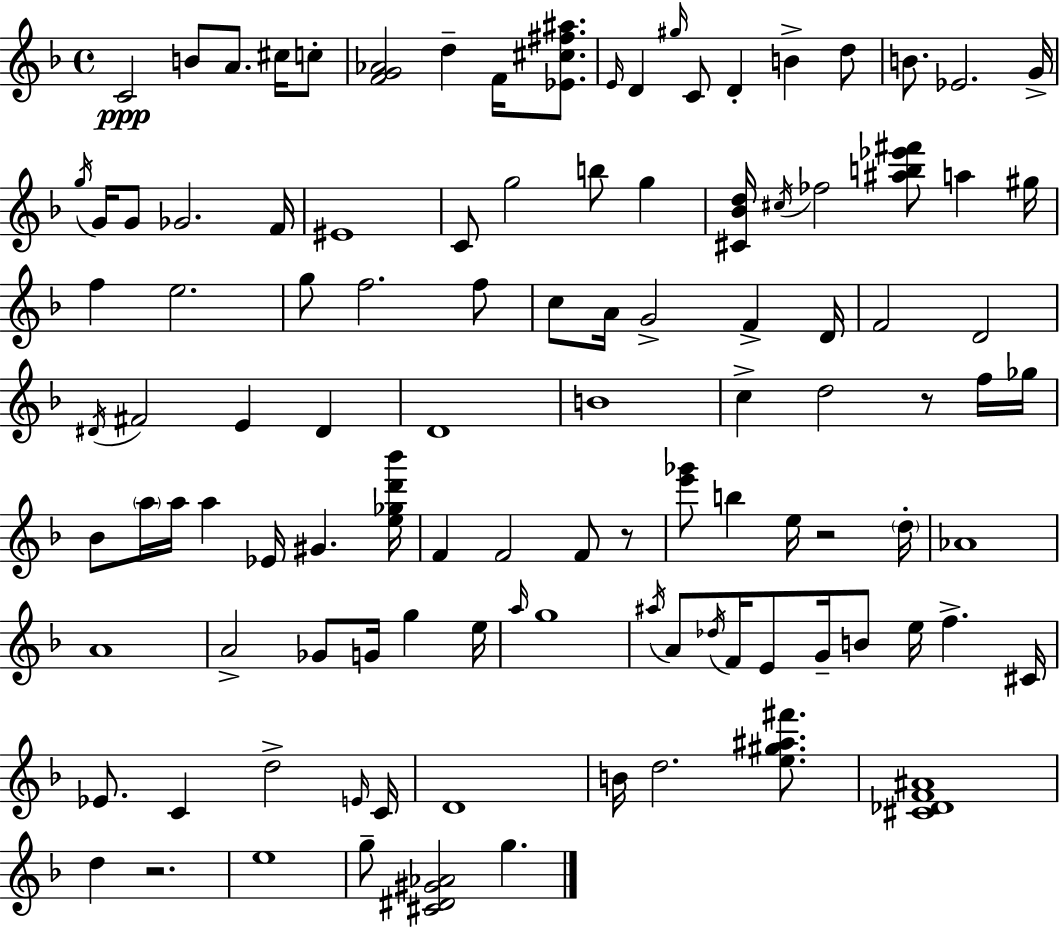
C4/h B4/e A4/e. C#5/s C5/e [F4,G4,Ab4]/h D5/q F4/s [Eb4,C#5,F#5,A#5]/e. {E4/s} D4/q {G#5/s} C4/e D4/q B4/q D5/e B4/e. Eb4/h. G4/s {G5/s} G4/s G4/e Gb4/h. F4/s E#4/w C4/e G5/h B5/e G5/q [C#4,Bb4,D5]/s {C#5/s} Fb5/h [A#5,B5,Eb6,F#6]/e A5/q G#5/s F5/q E5/h. G5/e F5/h. F5/e C5/e A4/s G4/h F4/q D4/s F4/h D4/h {D#4/s} F#4/h E4/q D#4/q D4/w B4/w C5/q D5/h R/e F5/s Gb5/s Bb4/e A5/s A5/s A5/q Eb4/s G#4/q. [E5,Gb5,D6,Bb6]/s F4/q F4/h F4/e R/e [E6,Gb6]/e B5/q E5/s R/h D5/s Ab4/w A4/w A4/h Gb4/e G4/s G5/q E5/s {A5/s} G5/w {A#5/s} A4/e {Db5/s} F4/s E4/e G4/s B4/e E5/s F5/q. C#4/s Eb4/e. C4/q D5/h {E4/s} C4/s D4/w B4/s D5/h. [E5,G#5,A#5,F#6]/e. [C#4,Db4,F4,A#4]/w D5/q R/h. E5/w G5/e [C#4,D#4,G#4,Ab4]/h G5/q.